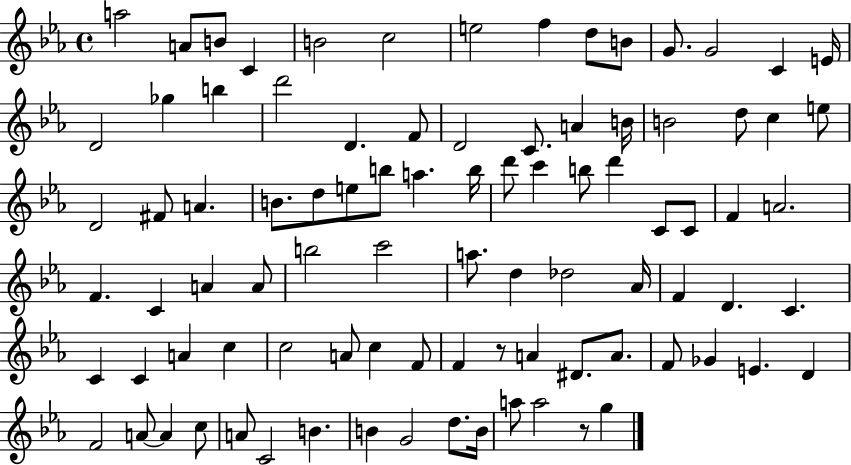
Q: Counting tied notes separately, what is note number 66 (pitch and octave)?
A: F4